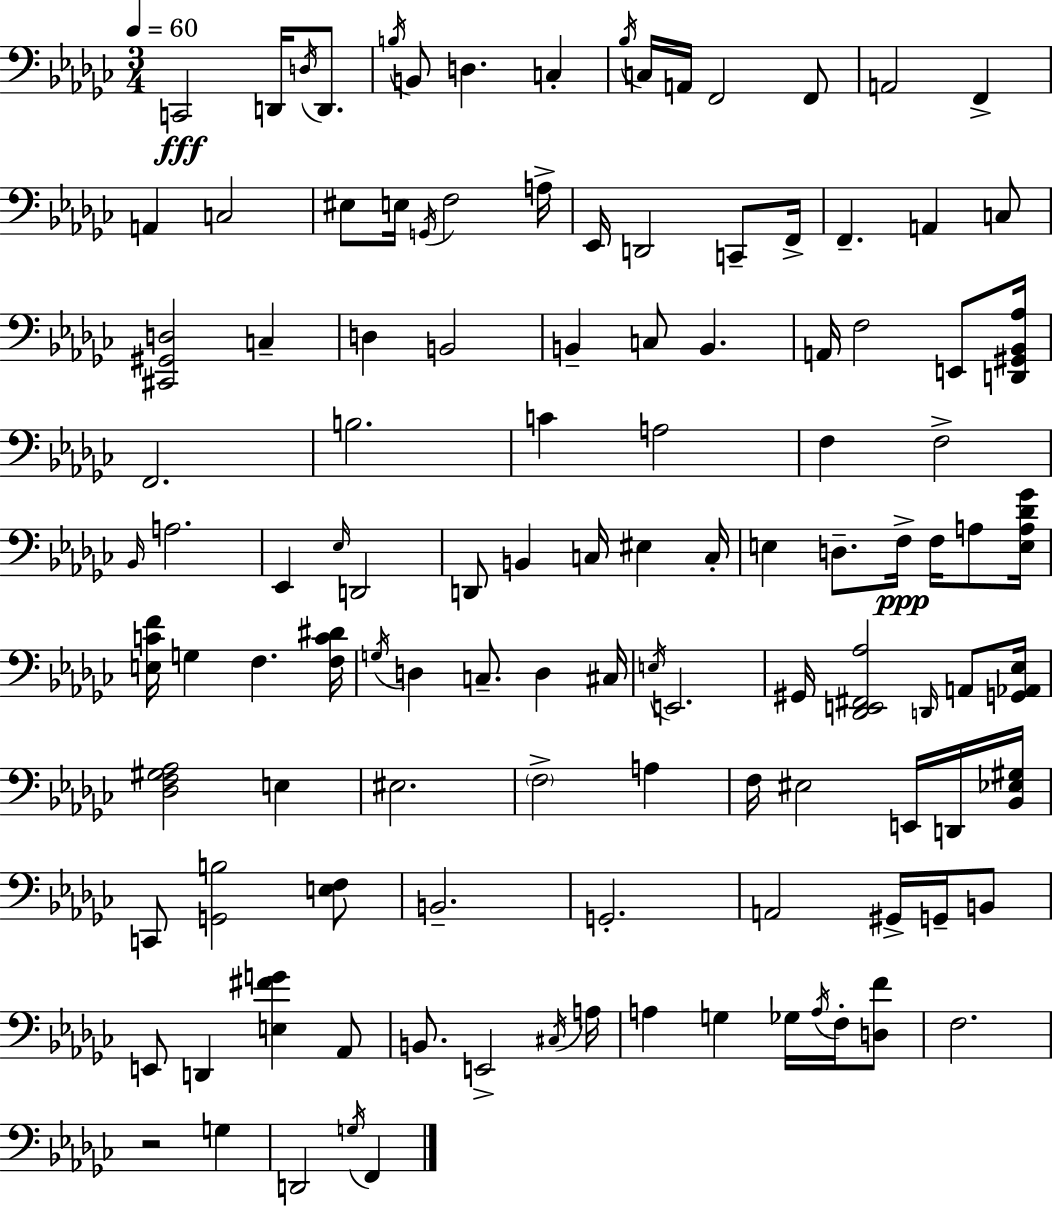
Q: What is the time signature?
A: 3/4